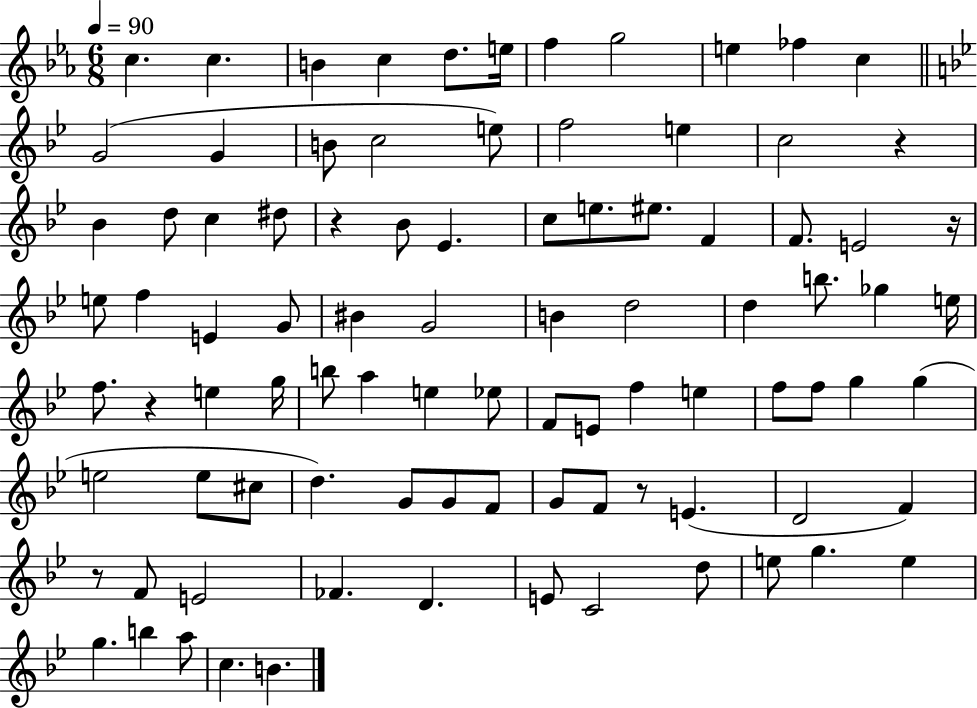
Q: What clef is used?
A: treble